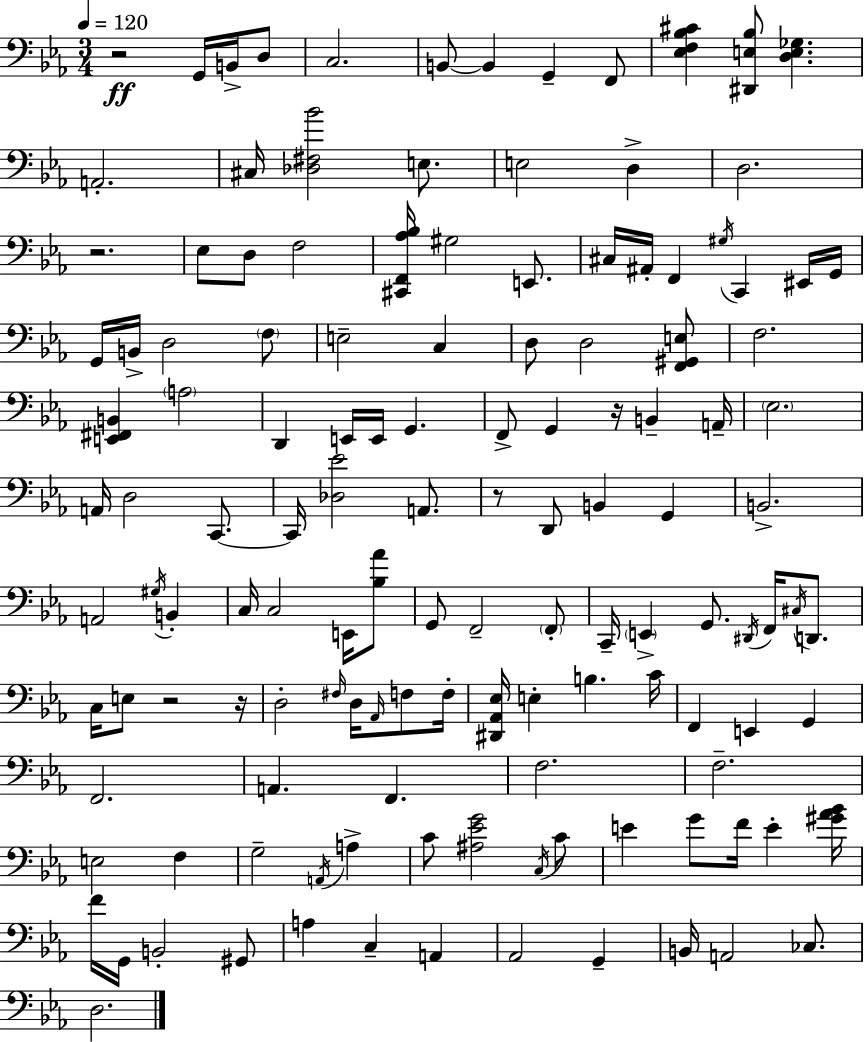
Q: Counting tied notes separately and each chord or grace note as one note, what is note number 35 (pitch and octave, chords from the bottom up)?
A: F3